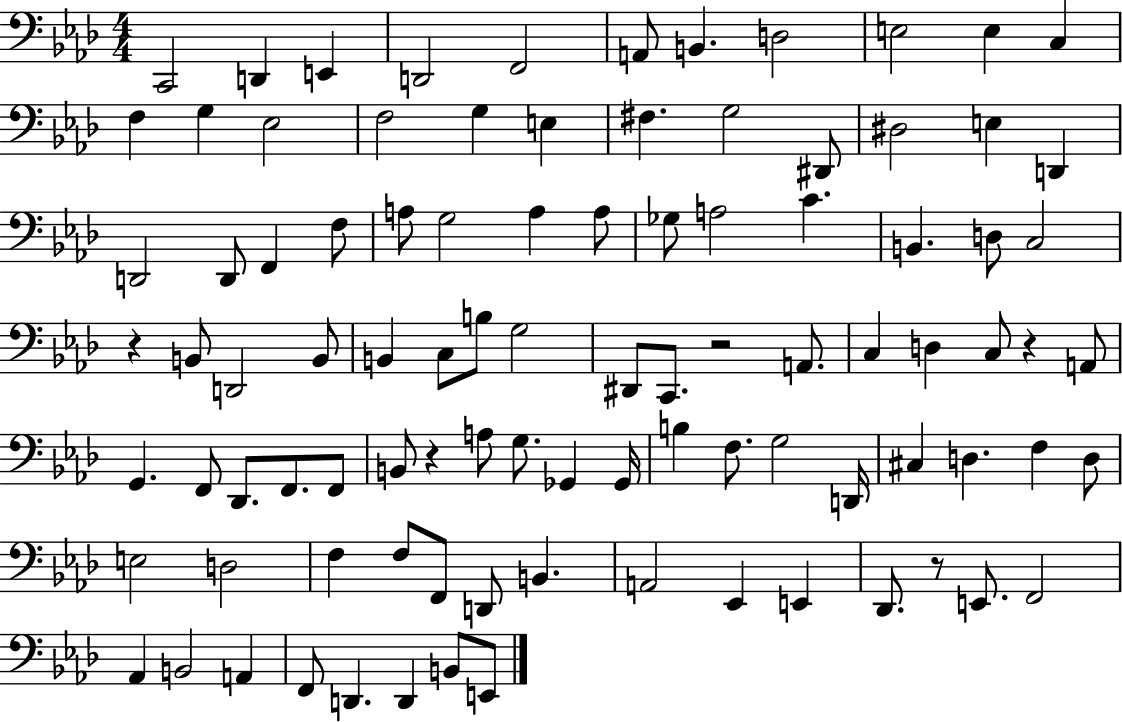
X:1
T:
M:4/4
L:1/8
K:Ab clef=bass
C,,4 =D,,2 =E,,2 | =D,,4 F,,4 | =A,, =B,,3 =D,4 | =E,4 =E,2 C,2 |
F,2 G,2 E,4 | F,4 G,2 =E,2 | ^F,3 G,4 ^D,, | ^D,4 =E,2 =D,,2 |
=D,,4 =D,, F,,2 F, | =A, G,4 =A,2 =A, | _G, =A,4 C3 | =B,,3 =D, C,4 |
z2 =B,, =D,,4 =B,, | =B,,2 C, =B, G,4 | ^D,, C,,3/2 z4 =A,,3/2 | C,2 =D,2 C, z2 =A,, |
G,,3 F,, D,,3/2 F,,3/2 F,, | =B,, z2 =A, G,3/2 _G,,2 _G,,/2 | =B,2 F,3/2 G,4 =D,,/2 | ^C,2 =D,3 F,2 =D, |
=E,4 =D,4 | F,2 F, F,, =D,, =B,,3 | =A,,4 E,,2 =E,,2 | D,,3/2 z =E,,3/2 F,,4 |
A,,2 =B,,4 =A,,2 | F,, =D,,3 =D,,2 =B,, =E,, |]